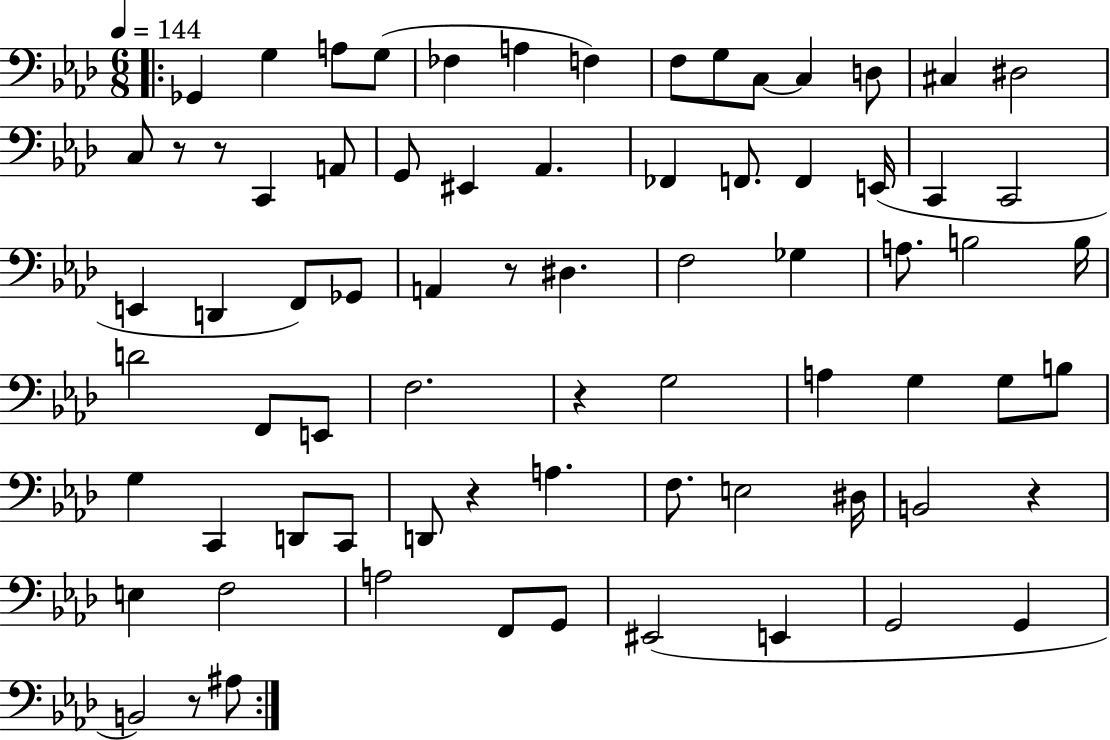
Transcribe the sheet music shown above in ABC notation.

X:1
T:
M:6/8
L:1/8
Q:1/4=144
K:Ab clef=bass
|: _G,,2 =G,2 =A, (=G, | _F,2 =A,2 =F,2) | F, G, C,- C,2 =D, | ^C,2 ^D,4 |
C, z z C,,2 =A,, | G,, ^E,,2 A,,3 | _F,,2 =F,,3/2 =F,,2 (=E,,/2 | C,,2 C,,4 |
=E,,2 =D,,2 F,,) _G,, | =A,,2 z ^D,3 | F,4 _G,2 | =A,3/2 =B,4 =B,/2 |
=D4 F,, =E,, | F,6 | z2 G,4 | =A,2 G,2 G, =B, |
G,2 C,,2 =D,, C,, | =D,, z2 =A,3 | F,3/2 =E,4 ^D,/2 | =B,,4 z2 |
=E,2 F,4 | =A,4 F,, G,, | (^E,,4 =E,,2 | G,,4 G,,2 |
=B,,4) z ^A, :|